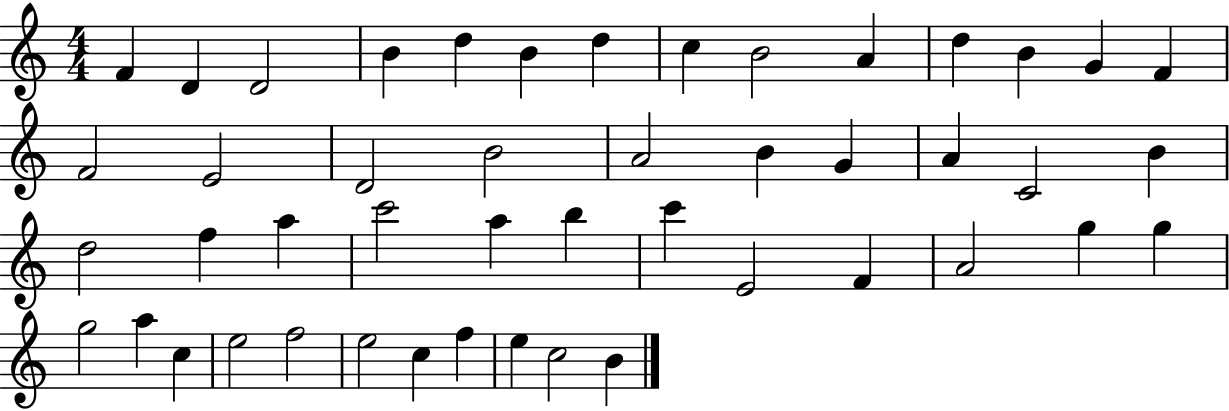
F4/q D4/q D4/h B4/q D5/q B4/q D5/q C5/q B4/h A4/q D5/q B4/q G4/q F4/q F4/h E4/h D4/h B4/h A4/h B4/q G4/q A4/q C4/h B4/q D5/h F5/q A5/q C6/h A5/q B5/q C6/q E4/h F4/q A4/h G5/q G5/q G5/h A5/q C5/q E5/h F5/h E5/h C5/q F5/q E5/q C5/h B4/q